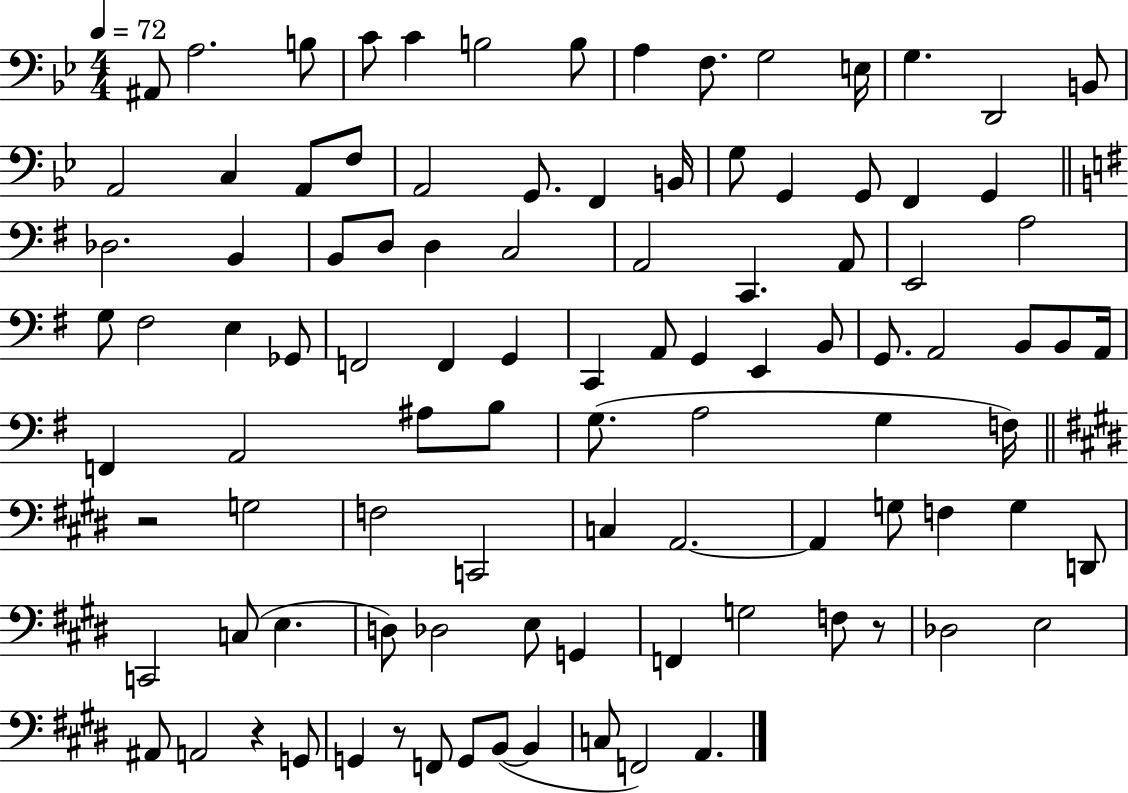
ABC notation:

X:1
T:
M:4/4
L:1/8
Q:1/4=72
K:Bb clef=bass
^A,, =A,6 =B, | C C2 =B,4 =B, | A,2 F,3/2 G,4 =E,/2 | G,3 D,,4 =B,, |
A,,4 C,2 A,, F, | A,,4 G,,3/2 F,,2 =B,,/2 | G, G,,2 G,, F,,2 G,,2 ||
K:G clef=bass
_D,6 B,,2 | B,, D, D,2 C,4 | A,,4 C,,3 A,, | E,,4 A,4 |
G, F,4 E,2 _G,, | =F,,4 =F,,2 G,,2 | C,,2 A,, G,,2 E,,2 B,, | G,,3/2 A,,4 B,, B,, A,,/2 |
=F,,2 A,,4 ^A, B, | (G,3/2 A,4 G,2 =F,/2) ||
K:E clef=bass
z4 =G,4 | =F,4 =C,,4 | =C,2 A,,6- | A,,2 =G, =F,2 =G,2 =D,, |
=C,,4 (=C, E,3 | =D,) _D,4 E, =G,,2 | =F,,2 =G,4 =F, z | _D,4 E,4 |
^A,, =A,,4 z2 =G,, | =G,,2 z =F,, =G,, (B,,- B,,2 | =C, =F,,4) A,,3 |]